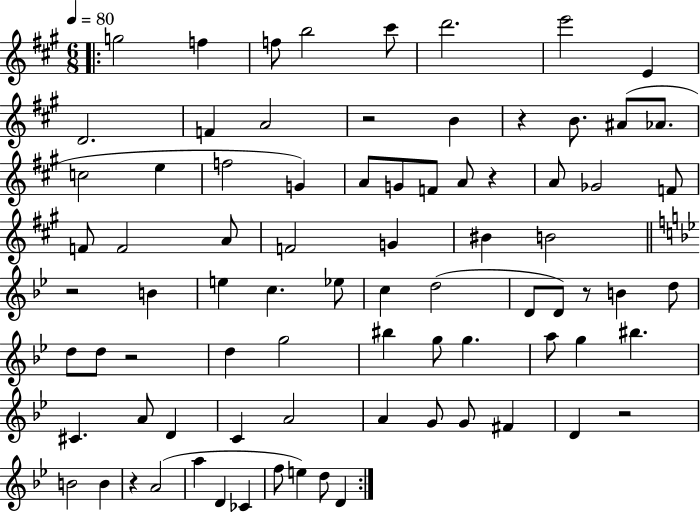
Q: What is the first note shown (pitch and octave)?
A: G5